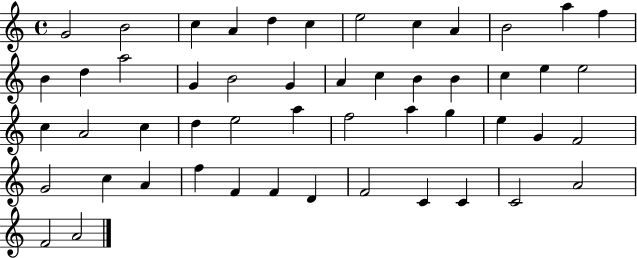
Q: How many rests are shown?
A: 0